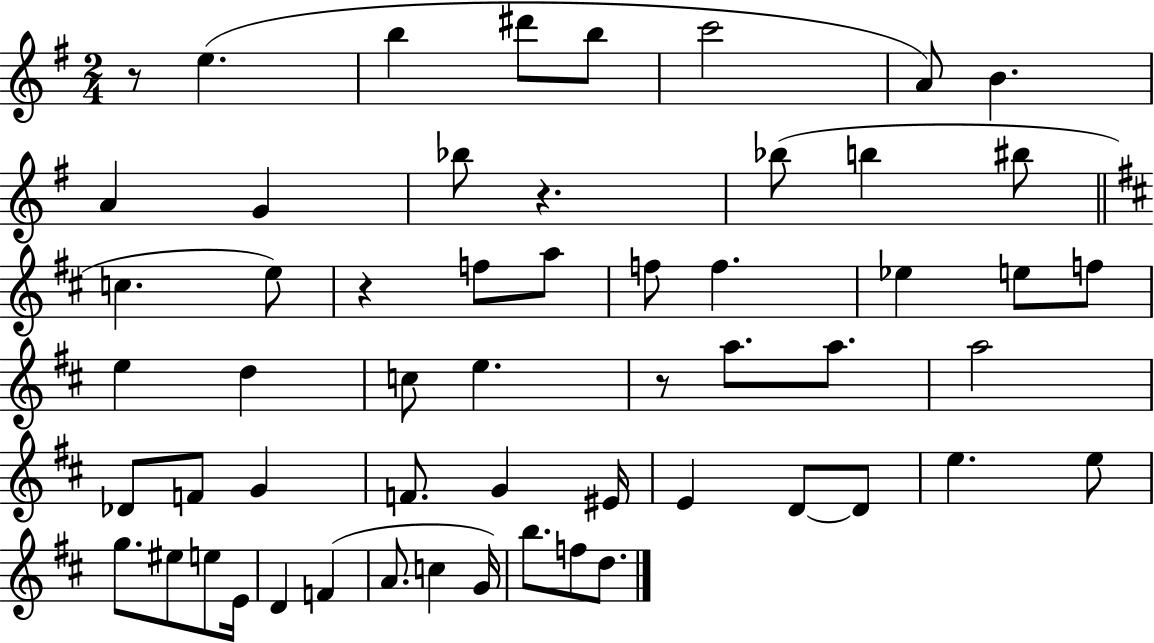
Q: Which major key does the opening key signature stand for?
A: G major